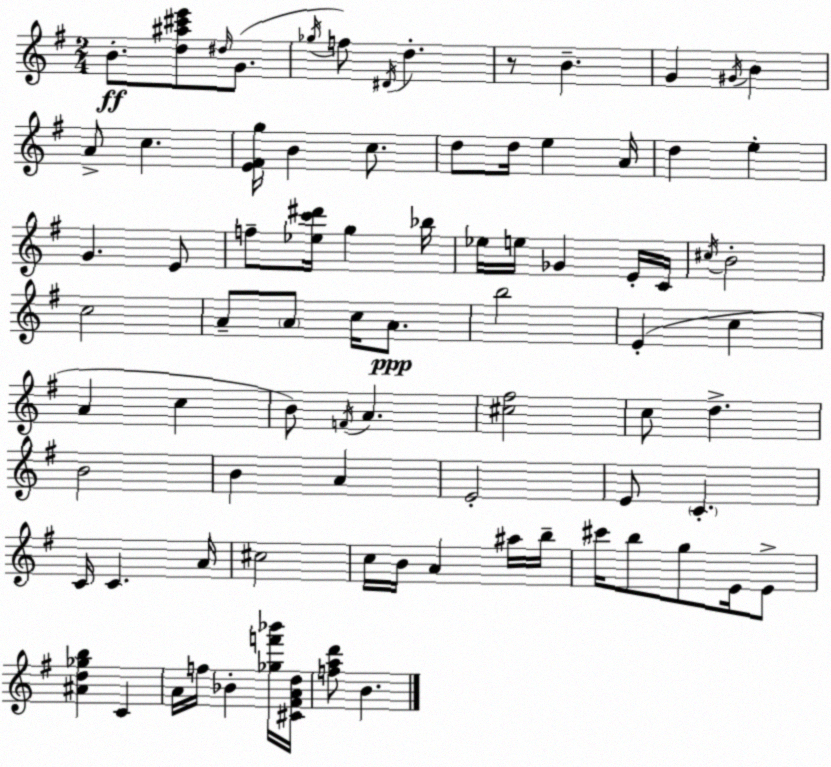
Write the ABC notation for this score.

X:1
T:
M:2/4
L:1/8
K:G
!ff!.B3/2 [d^a^c'e'] {^d/2} (G3/2 | {/_g/2} =f) {/^D/2} .=d3 | z !tenuto!B3 | G2 {/^G/2} B2 |
!accent!A c3 | [EFg]/2 B2 c3/2 | d d/2 e2 A/2 | d2 .e2 |
G3 E | !tenuto!=f [_ec'^d']/2 g2 _b/2 | _e/2 =e/2 _G2 .=E/2 C/2 | {/^c/2} .B4 |
c4 | !tenuto!A A c/2 !ppp!A3/2 | b4 | (.E2 c2 |
A2 c2 | B) {/=F/2} A3 | [^cf]4 | c !accent!d3 |
B4 | B2 A2 | .E4 | E .C3 |
C/2 C3 A/2 | ^c4 | c/2 B/2 A2 ^a/2 !tenuto!b/2 | ^c'/2 b g E/2 !accent!E |
[^Ad_gb]2 C2 | A/2 =f/2 ._B2 [_g=f'_b']/2 [^C^FAd]/2 | [=fad'] B3 |]